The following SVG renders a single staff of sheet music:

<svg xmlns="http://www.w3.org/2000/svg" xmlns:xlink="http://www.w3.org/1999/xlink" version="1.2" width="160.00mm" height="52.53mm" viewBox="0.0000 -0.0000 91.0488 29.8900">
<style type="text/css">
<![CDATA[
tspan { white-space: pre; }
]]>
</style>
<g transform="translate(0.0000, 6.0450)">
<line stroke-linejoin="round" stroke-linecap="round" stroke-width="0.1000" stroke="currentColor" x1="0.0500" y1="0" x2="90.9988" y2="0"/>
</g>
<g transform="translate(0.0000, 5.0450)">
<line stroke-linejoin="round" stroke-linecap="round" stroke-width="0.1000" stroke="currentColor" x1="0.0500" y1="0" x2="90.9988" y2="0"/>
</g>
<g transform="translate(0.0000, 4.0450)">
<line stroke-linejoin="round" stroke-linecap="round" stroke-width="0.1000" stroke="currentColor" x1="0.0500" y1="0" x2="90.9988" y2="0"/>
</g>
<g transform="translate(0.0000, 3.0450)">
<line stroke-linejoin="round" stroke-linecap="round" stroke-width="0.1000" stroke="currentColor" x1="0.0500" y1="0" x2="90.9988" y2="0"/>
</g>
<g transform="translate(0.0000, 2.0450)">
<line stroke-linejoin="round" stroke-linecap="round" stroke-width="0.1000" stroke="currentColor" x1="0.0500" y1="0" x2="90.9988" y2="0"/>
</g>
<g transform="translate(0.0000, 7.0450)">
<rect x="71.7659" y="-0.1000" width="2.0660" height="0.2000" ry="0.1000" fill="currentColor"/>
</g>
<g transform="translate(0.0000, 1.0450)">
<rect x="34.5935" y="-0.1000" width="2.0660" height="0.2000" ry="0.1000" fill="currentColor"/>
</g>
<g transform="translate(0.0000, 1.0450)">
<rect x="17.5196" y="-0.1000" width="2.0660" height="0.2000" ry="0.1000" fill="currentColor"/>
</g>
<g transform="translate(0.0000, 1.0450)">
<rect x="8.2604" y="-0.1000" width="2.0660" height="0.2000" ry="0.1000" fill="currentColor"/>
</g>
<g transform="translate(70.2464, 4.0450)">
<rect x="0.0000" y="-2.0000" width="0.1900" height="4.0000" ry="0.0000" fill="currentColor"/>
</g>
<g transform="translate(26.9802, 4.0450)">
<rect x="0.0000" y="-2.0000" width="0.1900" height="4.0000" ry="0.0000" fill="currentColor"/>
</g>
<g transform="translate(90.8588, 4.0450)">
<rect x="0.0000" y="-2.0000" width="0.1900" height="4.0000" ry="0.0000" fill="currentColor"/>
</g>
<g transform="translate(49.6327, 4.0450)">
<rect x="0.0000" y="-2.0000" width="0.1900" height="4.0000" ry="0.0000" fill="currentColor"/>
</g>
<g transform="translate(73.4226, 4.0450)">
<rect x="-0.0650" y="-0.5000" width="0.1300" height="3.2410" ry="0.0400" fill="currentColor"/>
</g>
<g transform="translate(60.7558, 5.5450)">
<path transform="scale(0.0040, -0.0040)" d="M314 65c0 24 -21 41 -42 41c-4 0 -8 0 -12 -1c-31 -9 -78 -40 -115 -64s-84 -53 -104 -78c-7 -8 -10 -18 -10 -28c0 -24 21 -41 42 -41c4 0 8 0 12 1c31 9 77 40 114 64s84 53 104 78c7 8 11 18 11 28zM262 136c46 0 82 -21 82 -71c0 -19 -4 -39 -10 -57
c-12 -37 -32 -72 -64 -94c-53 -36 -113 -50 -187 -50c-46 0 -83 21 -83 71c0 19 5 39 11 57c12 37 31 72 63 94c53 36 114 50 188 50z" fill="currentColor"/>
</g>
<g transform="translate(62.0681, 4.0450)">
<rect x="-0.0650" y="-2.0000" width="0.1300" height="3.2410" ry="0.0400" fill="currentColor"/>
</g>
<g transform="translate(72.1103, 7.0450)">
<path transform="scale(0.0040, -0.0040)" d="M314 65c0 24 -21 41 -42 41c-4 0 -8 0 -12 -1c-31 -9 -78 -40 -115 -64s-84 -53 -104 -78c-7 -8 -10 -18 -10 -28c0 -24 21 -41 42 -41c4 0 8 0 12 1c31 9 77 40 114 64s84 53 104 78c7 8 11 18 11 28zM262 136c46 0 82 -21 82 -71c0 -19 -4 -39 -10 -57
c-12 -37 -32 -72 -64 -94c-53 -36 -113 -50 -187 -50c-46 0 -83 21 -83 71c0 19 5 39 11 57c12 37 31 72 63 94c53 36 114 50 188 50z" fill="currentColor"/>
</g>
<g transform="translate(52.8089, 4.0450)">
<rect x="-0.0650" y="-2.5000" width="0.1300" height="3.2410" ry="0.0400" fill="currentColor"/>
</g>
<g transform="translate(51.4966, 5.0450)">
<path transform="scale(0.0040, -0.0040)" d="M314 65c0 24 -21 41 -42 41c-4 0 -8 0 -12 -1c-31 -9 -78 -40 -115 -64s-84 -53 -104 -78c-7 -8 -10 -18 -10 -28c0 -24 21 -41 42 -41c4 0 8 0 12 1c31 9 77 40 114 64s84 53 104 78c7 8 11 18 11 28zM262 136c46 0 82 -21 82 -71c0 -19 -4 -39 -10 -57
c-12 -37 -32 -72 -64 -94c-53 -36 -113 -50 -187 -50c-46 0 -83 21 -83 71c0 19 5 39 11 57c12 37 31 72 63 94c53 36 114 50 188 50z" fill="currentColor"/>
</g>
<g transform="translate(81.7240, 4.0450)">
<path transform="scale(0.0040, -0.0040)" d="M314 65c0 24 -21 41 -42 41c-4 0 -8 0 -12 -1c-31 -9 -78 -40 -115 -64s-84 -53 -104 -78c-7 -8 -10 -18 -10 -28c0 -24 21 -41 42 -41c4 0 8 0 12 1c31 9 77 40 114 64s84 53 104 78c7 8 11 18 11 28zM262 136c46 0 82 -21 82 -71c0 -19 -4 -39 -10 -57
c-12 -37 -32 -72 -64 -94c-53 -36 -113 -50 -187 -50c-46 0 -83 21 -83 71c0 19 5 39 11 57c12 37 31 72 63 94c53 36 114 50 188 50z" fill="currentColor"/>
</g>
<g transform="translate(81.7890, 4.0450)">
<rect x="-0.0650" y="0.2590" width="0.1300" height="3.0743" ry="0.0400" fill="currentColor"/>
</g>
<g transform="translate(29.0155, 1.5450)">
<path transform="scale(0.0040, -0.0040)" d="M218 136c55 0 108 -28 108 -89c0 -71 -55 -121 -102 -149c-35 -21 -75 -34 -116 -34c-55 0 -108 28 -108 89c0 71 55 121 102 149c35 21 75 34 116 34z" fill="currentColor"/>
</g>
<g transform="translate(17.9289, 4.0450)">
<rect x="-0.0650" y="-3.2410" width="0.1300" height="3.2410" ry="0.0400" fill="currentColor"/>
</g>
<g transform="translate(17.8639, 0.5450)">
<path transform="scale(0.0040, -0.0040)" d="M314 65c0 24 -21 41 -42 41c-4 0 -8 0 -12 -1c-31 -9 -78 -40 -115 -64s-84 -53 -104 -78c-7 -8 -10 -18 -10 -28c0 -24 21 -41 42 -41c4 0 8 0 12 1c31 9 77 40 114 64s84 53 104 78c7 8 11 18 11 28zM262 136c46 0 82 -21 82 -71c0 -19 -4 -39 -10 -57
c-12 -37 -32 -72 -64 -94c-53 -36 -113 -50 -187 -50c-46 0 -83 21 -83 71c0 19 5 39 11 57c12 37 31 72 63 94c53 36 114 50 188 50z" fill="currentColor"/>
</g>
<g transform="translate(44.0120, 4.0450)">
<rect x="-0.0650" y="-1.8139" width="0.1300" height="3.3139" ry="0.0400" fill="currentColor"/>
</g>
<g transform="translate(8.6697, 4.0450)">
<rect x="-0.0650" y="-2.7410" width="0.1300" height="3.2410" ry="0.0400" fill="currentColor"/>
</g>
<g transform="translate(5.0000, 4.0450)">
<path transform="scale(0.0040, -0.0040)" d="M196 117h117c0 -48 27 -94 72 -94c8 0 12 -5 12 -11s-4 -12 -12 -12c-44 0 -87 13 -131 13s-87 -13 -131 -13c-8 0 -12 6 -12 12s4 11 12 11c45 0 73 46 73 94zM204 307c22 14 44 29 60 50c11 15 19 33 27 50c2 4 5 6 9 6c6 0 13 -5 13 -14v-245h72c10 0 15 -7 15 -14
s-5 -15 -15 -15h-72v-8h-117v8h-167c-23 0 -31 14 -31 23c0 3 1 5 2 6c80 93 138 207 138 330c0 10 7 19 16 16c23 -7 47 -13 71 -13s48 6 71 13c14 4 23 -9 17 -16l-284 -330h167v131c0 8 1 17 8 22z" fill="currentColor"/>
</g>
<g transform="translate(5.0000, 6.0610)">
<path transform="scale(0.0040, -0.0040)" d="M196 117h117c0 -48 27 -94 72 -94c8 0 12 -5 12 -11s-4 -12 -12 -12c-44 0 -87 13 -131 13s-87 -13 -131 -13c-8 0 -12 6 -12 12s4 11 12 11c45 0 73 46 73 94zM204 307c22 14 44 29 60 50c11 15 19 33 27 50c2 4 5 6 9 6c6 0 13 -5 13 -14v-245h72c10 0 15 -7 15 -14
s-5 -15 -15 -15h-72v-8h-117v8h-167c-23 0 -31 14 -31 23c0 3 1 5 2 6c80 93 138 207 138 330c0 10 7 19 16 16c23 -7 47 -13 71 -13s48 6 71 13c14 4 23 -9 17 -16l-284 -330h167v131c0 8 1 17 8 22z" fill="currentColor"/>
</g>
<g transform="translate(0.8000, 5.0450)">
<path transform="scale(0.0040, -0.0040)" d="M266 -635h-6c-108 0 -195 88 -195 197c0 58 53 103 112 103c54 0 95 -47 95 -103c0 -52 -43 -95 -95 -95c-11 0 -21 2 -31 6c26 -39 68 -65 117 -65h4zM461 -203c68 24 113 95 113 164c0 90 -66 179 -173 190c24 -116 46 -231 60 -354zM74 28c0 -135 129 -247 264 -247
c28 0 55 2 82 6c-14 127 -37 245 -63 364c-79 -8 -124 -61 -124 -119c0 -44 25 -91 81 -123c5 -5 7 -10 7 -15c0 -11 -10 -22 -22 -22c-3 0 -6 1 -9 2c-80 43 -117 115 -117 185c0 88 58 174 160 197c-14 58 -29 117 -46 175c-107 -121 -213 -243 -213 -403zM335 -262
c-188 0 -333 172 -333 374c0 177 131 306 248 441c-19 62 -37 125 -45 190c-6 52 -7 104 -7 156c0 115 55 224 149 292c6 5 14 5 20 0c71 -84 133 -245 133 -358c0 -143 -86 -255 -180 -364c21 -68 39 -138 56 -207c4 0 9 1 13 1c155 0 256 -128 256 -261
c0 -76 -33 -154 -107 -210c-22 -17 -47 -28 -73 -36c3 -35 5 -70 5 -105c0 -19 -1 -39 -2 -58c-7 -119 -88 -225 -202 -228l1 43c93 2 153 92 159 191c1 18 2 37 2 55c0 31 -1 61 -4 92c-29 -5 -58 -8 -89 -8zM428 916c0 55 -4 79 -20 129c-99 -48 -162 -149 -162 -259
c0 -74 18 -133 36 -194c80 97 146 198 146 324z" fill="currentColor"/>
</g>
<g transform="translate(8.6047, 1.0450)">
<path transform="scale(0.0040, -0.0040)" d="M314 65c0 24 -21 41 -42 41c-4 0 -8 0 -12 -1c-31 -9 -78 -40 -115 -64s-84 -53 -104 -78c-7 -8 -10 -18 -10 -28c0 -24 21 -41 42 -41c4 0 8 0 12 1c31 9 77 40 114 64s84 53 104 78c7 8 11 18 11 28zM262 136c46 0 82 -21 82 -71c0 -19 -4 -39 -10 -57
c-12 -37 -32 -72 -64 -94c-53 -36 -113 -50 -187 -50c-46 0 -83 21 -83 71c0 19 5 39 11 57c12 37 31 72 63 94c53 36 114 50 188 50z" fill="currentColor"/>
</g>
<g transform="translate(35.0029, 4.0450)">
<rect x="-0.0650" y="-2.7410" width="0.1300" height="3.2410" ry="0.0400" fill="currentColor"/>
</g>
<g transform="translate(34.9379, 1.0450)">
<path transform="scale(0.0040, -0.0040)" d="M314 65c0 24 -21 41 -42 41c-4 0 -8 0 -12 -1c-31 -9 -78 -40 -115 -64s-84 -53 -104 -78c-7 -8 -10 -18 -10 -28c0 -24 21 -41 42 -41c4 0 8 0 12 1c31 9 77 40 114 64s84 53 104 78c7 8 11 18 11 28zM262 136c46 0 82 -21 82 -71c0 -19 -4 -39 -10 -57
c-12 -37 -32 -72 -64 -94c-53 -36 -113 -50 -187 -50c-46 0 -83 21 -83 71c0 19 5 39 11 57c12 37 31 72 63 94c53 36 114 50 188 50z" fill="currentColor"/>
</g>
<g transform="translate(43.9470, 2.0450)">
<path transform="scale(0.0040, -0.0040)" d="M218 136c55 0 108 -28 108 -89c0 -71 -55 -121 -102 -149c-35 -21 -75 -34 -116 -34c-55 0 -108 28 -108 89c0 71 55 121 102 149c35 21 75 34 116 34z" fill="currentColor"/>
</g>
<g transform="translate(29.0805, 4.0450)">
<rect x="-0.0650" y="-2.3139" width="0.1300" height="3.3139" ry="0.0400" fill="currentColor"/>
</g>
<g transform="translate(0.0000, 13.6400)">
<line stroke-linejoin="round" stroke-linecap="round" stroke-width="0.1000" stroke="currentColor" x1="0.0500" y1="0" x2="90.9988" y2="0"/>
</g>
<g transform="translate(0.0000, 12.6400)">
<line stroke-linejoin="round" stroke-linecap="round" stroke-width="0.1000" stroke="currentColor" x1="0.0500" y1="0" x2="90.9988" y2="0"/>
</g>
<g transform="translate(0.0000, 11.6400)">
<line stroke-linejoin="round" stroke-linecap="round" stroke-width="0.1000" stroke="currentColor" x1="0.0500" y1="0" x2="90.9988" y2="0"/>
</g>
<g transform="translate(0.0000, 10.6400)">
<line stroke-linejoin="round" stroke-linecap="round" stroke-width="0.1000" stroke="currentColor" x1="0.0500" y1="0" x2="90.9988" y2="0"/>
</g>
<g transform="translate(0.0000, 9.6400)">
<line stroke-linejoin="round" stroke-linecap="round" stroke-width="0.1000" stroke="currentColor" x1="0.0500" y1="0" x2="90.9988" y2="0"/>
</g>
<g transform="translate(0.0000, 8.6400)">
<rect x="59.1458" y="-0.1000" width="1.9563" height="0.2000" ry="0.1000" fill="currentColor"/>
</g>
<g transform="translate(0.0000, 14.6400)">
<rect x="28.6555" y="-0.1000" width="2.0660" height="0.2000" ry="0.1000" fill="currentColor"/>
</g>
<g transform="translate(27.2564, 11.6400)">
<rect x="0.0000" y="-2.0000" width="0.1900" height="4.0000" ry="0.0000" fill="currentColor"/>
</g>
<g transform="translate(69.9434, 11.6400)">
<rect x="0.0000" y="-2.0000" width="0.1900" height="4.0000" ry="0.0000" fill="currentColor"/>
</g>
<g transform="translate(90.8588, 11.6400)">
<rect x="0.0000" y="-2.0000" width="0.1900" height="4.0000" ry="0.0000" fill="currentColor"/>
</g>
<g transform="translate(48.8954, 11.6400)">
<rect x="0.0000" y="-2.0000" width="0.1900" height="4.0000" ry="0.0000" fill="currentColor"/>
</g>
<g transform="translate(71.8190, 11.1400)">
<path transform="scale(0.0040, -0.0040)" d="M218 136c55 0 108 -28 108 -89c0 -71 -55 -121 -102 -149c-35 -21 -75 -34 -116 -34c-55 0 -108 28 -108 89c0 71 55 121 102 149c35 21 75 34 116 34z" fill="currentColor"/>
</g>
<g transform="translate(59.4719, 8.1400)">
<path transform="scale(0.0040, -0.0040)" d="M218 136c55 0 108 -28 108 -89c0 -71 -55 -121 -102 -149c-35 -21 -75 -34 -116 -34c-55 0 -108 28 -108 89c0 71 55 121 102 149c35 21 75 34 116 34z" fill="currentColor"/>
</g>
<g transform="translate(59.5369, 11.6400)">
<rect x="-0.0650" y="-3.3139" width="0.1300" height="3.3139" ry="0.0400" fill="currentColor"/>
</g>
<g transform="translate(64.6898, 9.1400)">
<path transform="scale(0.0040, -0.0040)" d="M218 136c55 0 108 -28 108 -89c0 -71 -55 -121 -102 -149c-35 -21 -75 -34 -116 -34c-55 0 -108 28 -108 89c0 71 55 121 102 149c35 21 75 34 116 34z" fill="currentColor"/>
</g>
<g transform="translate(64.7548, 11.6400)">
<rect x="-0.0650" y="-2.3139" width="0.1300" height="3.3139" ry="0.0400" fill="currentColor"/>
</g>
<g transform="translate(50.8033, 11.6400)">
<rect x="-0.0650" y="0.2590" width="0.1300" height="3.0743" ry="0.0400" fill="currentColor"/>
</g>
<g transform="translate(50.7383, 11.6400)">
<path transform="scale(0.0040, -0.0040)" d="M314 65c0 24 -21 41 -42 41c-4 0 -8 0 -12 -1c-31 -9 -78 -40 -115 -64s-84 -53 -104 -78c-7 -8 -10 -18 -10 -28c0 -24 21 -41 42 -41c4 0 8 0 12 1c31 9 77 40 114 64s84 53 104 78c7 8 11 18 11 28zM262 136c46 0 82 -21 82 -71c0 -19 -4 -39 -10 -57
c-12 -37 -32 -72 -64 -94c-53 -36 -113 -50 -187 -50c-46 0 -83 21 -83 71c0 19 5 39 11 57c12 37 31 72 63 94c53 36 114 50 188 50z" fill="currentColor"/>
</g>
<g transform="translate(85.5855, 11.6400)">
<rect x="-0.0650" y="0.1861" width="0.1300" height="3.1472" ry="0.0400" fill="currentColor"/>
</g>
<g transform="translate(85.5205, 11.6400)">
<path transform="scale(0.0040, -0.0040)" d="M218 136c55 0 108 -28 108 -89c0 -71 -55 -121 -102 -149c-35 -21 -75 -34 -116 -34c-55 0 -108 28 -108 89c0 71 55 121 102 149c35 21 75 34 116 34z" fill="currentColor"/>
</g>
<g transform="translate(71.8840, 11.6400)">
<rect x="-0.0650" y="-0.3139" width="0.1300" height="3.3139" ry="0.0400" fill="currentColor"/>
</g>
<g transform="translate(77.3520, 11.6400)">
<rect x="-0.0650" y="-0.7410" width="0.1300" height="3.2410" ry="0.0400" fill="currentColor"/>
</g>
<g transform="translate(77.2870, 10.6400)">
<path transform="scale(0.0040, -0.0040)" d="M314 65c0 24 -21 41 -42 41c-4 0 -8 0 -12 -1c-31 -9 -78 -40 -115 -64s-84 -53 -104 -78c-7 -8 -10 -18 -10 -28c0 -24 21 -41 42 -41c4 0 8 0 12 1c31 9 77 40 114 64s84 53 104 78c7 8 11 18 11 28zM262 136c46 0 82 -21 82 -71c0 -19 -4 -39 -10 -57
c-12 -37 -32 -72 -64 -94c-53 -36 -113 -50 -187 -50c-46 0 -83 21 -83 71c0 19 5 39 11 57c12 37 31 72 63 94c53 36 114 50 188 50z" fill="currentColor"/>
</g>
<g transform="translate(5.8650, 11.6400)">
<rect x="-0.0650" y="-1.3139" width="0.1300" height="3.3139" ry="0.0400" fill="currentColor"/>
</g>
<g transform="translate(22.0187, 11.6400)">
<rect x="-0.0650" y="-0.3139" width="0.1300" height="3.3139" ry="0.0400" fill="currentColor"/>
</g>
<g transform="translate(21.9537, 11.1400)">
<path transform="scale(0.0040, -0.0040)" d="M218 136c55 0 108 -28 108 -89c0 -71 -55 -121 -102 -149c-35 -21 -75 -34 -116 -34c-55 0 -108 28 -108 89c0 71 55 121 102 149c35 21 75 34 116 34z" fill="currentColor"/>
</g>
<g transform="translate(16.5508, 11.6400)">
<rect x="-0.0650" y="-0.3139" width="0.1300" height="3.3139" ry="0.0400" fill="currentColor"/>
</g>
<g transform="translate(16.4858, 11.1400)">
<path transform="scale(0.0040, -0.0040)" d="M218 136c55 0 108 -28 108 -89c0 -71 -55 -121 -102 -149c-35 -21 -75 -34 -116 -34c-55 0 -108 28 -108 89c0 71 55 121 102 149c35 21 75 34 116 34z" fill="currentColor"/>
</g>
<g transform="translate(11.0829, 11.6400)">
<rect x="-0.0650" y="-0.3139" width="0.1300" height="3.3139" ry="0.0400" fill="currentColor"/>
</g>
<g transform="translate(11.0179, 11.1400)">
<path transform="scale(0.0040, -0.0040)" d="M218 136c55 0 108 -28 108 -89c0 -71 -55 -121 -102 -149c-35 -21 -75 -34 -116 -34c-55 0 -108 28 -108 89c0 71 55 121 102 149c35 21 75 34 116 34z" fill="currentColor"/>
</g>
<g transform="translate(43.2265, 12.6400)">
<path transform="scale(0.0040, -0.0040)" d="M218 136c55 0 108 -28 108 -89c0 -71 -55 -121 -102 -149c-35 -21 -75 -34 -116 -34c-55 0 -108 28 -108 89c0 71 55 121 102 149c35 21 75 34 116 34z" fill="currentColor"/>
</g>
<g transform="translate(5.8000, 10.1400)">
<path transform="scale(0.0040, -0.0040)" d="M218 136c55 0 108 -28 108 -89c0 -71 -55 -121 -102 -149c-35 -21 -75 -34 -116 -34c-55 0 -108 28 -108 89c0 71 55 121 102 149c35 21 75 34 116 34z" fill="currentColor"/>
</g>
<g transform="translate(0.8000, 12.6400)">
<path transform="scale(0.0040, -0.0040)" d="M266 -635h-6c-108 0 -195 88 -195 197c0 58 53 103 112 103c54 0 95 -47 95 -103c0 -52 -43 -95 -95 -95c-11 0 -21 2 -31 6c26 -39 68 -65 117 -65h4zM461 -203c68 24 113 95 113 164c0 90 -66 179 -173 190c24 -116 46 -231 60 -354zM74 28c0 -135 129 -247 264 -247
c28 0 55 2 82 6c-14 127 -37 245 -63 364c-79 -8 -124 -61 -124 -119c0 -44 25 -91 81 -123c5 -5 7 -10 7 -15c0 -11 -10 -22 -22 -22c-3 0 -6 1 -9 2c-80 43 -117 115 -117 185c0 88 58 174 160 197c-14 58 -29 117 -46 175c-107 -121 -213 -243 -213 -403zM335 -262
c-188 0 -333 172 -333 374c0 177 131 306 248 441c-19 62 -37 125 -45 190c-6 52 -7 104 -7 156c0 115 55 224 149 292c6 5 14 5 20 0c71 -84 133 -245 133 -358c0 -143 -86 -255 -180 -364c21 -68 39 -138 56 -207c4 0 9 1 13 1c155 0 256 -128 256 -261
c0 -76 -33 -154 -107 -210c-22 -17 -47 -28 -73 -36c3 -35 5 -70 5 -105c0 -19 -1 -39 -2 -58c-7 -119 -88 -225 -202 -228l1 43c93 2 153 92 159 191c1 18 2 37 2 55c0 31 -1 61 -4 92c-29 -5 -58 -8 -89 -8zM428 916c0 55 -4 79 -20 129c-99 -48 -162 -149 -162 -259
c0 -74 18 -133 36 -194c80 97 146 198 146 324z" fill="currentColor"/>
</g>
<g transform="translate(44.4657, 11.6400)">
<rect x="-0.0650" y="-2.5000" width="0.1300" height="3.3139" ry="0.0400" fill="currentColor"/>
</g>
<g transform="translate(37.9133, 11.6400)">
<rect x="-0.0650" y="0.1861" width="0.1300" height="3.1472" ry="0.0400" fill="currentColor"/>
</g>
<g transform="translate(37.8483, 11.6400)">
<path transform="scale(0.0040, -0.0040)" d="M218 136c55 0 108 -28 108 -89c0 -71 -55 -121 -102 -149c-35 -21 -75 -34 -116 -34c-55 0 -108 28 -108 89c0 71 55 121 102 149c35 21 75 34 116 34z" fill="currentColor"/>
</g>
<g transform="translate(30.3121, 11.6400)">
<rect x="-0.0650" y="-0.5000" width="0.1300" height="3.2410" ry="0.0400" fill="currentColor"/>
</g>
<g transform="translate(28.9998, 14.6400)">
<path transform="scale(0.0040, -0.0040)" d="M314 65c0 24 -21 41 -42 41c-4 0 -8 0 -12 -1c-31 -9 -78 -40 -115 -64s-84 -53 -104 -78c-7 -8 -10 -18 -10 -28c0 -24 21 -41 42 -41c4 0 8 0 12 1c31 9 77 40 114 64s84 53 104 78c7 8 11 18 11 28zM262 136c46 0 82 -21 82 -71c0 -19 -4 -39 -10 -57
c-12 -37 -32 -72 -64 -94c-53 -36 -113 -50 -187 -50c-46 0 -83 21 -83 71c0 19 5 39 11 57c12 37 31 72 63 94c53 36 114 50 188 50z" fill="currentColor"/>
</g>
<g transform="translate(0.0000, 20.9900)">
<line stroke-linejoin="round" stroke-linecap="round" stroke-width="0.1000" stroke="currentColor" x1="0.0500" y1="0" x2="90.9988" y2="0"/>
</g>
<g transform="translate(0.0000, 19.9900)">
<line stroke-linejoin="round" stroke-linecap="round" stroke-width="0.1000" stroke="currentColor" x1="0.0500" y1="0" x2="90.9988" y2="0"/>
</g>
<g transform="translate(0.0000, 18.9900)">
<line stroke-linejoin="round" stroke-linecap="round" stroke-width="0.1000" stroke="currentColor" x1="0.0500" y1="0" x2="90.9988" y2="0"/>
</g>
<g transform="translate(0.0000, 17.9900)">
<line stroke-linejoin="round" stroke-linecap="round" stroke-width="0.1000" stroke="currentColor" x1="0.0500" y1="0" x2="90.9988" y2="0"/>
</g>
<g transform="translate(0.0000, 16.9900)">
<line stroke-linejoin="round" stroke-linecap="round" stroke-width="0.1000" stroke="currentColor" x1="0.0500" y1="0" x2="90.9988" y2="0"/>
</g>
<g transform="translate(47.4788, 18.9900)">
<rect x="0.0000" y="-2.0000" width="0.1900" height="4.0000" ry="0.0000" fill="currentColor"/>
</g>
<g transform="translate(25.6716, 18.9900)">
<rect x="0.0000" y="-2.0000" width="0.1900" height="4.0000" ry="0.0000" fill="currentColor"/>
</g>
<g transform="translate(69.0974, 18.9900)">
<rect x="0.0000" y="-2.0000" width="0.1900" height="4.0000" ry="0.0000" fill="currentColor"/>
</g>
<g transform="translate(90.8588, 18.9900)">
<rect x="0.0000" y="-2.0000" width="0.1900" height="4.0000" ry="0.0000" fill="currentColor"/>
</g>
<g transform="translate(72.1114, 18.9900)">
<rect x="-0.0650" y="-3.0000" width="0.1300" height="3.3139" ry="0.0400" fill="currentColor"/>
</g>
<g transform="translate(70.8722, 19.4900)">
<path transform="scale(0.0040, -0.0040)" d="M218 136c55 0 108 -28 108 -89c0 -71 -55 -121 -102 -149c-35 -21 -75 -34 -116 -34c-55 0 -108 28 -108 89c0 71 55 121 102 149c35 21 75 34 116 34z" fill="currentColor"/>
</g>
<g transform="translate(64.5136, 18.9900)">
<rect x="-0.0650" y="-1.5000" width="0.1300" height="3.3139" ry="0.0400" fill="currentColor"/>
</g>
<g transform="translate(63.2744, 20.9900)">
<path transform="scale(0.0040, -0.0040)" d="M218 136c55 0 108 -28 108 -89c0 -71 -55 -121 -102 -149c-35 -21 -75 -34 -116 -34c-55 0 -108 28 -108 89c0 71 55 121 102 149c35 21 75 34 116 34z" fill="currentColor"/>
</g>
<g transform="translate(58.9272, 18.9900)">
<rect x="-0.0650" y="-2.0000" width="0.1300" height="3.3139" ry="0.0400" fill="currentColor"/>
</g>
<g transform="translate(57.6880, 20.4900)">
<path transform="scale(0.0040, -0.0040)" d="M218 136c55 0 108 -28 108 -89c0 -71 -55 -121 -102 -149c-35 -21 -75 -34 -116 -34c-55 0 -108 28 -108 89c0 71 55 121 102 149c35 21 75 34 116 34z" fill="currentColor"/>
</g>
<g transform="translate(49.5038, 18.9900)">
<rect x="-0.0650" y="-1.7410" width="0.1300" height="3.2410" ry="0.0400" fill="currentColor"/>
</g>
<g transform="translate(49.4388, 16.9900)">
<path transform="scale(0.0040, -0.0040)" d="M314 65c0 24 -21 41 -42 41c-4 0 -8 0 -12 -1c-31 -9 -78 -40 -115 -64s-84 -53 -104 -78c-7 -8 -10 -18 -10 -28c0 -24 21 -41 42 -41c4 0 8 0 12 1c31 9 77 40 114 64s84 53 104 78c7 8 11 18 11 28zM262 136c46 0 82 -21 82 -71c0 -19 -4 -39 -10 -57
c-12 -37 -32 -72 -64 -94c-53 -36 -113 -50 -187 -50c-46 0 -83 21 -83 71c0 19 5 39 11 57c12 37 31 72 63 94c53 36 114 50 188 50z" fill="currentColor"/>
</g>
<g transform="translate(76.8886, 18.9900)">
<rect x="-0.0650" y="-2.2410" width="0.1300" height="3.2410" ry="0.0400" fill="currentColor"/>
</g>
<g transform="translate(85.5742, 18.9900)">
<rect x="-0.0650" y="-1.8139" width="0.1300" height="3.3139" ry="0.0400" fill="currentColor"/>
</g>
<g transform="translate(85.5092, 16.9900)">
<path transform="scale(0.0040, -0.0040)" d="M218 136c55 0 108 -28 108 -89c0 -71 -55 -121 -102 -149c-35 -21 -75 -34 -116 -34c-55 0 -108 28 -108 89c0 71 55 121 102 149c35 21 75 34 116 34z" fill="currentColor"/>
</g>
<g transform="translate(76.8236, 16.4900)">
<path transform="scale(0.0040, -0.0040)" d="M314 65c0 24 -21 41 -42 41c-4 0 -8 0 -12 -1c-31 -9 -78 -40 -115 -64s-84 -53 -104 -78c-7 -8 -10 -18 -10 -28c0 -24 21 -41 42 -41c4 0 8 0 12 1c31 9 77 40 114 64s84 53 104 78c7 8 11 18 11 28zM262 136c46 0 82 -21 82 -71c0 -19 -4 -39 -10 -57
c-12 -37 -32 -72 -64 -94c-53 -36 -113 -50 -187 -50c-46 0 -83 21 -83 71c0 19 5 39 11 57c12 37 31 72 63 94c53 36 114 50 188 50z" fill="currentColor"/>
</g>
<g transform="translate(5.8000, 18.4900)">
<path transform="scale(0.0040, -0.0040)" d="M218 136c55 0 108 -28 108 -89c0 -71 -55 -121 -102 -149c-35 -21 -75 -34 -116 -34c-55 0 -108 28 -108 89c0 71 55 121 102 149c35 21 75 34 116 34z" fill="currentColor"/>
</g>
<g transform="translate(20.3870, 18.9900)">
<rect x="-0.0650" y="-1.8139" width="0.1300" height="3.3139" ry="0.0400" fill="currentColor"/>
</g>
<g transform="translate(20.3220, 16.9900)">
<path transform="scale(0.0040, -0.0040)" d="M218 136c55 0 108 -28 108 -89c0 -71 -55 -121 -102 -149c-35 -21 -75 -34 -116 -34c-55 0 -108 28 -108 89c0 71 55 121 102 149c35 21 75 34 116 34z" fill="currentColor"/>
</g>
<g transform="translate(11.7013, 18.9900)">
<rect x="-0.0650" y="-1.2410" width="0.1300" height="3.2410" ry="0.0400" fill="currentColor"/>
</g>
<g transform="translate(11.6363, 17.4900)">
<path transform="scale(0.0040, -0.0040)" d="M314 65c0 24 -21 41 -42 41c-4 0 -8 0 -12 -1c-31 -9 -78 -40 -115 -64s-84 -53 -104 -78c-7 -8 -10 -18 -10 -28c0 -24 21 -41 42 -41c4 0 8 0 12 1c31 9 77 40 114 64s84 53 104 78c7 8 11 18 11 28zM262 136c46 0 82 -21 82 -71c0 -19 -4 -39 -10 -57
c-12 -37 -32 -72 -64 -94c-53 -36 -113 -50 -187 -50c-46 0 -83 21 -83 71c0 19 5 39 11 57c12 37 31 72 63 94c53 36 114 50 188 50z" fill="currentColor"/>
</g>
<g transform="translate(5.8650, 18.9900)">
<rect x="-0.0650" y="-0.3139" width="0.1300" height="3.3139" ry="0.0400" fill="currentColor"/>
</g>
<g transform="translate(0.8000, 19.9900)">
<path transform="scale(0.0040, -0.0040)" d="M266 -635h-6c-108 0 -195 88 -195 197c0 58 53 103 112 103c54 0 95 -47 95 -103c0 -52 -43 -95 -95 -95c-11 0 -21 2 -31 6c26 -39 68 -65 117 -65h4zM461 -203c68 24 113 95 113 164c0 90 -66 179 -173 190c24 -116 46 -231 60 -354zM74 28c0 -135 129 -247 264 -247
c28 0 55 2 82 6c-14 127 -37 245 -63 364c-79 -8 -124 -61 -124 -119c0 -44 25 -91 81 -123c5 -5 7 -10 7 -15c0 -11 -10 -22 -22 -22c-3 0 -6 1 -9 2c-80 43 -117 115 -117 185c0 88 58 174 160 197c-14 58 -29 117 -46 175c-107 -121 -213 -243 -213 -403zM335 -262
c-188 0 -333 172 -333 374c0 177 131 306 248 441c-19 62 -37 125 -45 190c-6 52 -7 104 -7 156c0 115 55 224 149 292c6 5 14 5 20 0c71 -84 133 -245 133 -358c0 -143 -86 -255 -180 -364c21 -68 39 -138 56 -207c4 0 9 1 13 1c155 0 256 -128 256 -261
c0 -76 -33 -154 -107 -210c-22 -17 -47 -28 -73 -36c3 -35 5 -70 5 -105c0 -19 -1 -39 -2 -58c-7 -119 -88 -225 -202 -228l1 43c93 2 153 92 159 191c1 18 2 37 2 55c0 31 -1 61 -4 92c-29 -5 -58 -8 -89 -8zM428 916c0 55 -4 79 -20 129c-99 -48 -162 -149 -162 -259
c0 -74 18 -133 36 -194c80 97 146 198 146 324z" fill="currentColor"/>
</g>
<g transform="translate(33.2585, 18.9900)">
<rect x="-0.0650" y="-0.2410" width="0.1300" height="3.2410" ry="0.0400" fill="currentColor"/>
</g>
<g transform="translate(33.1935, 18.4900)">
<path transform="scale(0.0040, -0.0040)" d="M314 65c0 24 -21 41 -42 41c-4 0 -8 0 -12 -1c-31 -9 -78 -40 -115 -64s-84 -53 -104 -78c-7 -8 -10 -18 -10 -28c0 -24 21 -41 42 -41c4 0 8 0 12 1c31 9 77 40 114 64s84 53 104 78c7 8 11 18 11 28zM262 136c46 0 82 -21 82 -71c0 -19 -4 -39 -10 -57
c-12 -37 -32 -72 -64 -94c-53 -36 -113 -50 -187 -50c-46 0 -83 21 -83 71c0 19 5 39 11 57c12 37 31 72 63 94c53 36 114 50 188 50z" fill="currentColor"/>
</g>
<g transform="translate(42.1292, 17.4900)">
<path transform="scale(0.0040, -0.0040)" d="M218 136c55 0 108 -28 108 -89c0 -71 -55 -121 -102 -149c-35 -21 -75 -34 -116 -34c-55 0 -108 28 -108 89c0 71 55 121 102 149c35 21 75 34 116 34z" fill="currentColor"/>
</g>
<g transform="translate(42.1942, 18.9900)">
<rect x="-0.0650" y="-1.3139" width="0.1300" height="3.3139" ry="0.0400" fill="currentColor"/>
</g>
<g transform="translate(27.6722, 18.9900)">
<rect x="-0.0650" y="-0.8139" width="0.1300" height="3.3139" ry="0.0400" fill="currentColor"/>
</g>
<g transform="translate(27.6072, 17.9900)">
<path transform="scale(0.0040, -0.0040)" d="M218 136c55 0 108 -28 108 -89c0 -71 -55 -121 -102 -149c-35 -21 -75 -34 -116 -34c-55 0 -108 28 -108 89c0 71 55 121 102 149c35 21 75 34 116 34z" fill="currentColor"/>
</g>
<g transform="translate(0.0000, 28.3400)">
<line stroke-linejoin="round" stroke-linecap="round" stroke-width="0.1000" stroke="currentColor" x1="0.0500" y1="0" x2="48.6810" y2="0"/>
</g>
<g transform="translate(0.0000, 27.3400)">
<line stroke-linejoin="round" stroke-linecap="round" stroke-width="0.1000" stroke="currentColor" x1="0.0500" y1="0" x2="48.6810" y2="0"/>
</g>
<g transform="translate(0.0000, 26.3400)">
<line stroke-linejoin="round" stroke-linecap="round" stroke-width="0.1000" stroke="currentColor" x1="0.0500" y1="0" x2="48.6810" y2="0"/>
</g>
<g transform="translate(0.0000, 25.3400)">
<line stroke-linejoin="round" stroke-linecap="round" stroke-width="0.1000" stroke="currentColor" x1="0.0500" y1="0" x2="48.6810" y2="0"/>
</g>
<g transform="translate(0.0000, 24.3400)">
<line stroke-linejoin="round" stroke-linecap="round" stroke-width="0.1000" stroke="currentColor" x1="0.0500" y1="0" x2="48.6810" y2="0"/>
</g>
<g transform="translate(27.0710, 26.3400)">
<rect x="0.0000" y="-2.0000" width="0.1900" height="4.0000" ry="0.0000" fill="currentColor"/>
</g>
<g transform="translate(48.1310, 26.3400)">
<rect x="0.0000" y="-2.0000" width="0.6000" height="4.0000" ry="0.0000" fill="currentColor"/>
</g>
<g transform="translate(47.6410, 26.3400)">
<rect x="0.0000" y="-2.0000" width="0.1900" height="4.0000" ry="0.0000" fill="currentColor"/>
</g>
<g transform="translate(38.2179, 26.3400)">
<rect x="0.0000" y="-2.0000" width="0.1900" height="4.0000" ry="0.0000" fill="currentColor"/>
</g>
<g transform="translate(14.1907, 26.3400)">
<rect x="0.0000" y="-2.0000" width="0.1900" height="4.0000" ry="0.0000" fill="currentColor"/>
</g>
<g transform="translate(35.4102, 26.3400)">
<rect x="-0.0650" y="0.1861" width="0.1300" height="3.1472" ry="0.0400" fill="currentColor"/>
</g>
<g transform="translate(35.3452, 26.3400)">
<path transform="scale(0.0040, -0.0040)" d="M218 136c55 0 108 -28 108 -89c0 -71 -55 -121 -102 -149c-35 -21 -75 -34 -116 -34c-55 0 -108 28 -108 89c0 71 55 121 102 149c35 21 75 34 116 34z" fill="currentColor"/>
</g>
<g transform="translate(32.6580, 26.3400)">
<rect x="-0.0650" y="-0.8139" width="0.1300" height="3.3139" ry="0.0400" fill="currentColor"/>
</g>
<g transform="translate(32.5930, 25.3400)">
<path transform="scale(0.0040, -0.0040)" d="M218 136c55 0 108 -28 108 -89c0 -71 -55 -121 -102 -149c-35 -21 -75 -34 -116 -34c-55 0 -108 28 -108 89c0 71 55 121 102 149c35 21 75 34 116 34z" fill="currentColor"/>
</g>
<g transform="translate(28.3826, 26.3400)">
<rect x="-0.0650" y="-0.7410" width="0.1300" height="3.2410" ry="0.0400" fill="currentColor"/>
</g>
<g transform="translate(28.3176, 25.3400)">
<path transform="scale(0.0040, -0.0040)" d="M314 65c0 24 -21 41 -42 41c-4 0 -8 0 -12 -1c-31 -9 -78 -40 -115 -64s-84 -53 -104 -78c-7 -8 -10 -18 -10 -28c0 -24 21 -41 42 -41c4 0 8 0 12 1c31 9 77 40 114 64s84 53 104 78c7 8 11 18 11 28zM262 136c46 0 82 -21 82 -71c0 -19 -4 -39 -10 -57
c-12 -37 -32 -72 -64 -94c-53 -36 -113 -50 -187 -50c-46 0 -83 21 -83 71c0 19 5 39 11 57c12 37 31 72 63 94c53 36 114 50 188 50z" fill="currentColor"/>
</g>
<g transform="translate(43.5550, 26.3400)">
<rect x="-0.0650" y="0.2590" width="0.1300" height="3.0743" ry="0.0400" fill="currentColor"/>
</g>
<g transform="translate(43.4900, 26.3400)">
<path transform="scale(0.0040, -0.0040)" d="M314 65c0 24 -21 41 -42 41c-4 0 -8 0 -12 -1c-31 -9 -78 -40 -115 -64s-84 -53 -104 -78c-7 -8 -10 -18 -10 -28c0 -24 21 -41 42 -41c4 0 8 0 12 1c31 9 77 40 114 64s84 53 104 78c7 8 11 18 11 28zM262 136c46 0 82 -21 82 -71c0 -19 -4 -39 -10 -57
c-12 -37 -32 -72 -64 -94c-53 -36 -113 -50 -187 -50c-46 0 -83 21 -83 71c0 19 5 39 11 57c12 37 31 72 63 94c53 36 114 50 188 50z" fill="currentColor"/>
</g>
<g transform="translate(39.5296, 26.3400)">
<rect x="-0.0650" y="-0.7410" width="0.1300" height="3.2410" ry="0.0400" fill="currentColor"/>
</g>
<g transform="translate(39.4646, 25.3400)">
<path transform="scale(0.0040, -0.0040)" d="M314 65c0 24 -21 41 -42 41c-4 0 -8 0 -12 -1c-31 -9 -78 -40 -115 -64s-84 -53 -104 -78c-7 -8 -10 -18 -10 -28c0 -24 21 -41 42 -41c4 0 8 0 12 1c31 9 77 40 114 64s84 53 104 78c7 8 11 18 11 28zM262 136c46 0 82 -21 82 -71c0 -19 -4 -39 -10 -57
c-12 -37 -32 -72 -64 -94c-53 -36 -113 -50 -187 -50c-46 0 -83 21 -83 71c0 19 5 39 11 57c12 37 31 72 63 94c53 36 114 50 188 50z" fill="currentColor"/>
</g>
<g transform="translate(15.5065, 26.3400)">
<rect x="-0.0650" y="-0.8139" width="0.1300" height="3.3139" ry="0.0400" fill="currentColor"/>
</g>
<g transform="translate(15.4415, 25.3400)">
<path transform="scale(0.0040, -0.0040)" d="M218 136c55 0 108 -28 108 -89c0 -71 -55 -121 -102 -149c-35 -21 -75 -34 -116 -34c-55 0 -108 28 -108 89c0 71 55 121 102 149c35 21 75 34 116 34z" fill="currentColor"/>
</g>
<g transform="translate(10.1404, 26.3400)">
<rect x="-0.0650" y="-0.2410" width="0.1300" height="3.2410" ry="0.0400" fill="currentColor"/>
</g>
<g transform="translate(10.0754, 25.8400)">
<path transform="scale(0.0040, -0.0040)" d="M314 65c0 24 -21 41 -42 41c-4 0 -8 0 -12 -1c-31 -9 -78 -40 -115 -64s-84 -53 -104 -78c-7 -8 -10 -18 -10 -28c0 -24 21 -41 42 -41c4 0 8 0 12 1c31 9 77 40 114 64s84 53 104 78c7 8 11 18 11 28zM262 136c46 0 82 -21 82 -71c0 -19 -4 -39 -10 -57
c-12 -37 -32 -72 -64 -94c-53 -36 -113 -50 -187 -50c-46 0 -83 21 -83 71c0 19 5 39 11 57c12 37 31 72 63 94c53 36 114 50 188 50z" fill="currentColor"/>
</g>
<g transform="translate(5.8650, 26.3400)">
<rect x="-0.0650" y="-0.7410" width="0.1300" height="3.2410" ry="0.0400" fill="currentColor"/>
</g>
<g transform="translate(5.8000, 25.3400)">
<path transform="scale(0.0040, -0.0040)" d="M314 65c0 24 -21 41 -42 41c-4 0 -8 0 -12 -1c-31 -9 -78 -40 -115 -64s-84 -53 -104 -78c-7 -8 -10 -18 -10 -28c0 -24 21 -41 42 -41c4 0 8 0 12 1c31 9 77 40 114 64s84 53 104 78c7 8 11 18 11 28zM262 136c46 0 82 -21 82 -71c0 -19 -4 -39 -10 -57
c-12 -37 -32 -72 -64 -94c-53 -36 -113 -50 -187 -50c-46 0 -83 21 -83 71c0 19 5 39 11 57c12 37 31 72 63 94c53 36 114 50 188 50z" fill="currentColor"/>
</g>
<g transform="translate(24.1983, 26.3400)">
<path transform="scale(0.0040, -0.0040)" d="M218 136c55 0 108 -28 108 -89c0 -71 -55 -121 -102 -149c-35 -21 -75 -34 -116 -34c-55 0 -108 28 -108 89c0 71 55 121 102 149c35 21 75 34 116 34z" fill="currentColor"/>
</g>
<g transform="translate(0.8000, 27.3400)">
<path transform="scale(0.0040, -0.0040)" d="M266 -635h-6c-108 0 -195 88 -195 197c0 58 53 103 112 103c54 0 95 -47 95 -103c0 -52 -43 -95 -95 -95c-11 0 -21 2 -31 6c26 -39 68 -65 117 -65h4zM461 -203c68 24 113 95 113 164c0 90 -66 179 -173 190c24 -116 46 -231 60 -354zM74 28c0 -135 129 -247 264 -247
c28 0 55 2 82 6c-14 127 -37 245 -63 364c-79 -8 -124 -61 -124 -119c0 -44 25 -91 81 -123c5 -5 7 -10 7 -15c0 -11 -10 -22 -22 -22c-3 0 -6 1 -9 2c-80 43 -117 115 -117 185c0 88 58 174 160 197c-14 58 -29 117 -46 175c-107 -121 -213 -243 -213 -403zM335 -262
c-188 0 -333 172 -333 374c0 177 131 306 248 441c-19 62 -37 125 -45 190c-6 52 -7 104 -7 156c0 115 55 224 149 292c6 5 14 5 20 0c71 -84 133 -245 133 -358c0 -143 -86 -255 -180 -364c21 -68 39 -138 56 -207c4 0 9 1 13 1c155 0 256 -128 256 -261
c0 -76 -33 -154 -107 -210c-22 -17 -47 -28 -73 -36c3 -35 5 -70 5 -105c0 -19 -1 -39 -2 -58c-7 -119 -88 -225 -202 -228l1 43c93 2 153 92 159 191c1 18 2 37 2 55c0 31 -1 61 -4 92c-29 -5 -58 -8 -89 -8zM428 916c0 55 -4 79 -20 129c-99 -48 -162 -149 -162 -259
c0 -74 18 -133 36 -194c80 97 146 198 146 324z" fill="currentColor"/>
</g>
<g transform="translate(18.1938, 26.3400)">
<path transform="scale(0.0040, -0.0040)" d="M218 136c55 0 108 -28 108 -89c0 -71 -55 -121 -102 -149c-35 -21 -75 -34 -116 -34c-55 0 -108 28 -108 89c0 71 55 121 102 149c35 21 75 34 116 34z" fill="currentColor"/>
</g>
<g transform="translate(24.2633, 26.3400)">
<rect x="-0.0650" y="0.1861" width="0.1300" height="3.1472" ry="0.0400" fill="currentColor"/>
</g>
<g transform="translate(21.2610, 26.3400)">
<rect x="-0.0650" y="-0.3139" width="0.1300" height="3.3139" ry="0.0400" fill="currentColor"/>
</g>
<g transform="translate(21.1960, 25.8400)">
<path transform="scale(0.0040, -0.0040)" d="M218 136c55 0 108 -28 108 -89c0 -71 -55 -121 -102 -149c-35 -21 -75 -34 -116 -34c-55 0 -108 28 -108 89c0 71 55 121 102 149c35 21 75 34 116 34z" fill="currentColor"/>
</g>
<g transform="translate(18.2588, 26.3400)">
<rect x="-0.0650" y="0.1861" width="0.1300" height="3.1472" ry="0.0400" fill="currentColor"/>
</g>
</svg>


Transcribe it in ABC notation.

X:1
T:
M:4/4
L:1/8
K:C
a4 b4 | g2 a4 f2 | G4 F4 | C4 B4 |
e2 c2 c2 c2 | C4 B2 G2 | B4 b2 g2 | c2 d4 B2 |
c2 e4 f2 | d2 c4 e2 | f4 F2 E2 | A2 g4 f2 |
d4 c4 | d2 B2 c2 B2 | d4 d2 B2 | d4 B4 |]